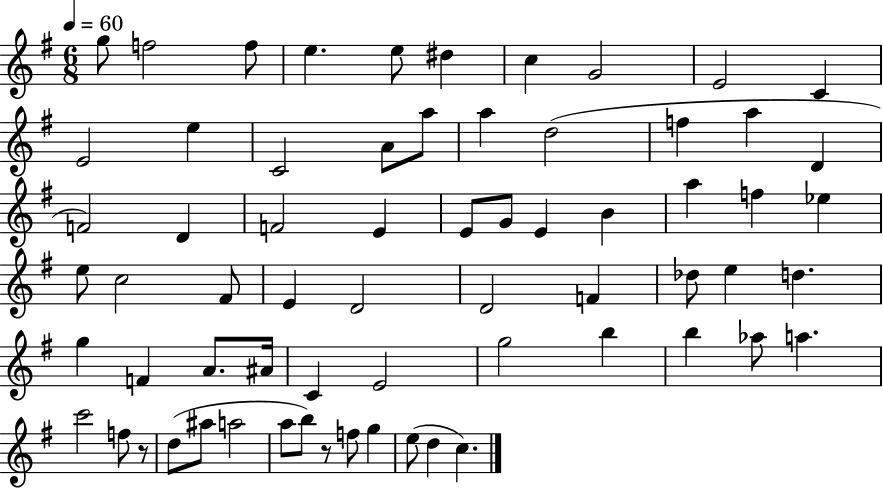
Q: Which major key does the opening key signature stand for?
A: G major